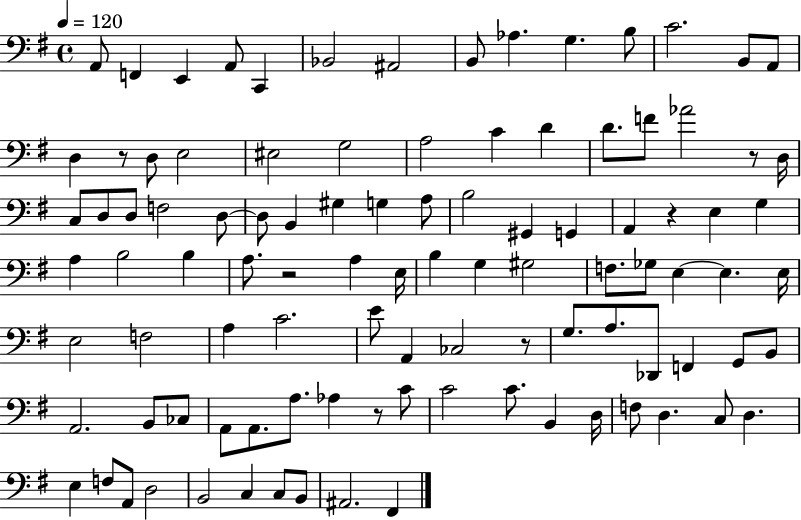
{
  \clef bass
  \time 4/4
  \defaultTimeSignature
  \key g \major
  \tempo 4 = 120
  a,8 f,4 e,4 a,8 c,4 | bes,2 ais,2 | b,8 aes4. g4. b8 | c'2. b,8 a,8 | \break d4 r8 d8 e2 | eis2 g2 | a2 c'4 d'4 | d'8. f'8 aes'2 r8 d16 | \break c8 d8 d8 f2 d8~ | d8 b,4 gis4 g4 a8 | b2 gis,4 g,4 | a,4 r4 e4 g4 | \break a4 b2 b4 | a8. r2 a4 e16 | b4 g4 gis2 | f8. ges8 e4~ e4. e16 | \break e2 f2 | a4 c'2. | e'8 a,4 ces2 r8 | g8. a8. des,8 f,4 g,8 b,8 | \break a,2. b,8 ces8 | a,8 a,8. a8. aes4 r8 c'8 | c'2 c'8. b,4 d16 | f8 d4. c8 d4. | \break e4 f8 a,8 d2 | b,2 c4 c8 b,8 | ais,2. fis,4 | \bar "|."
}